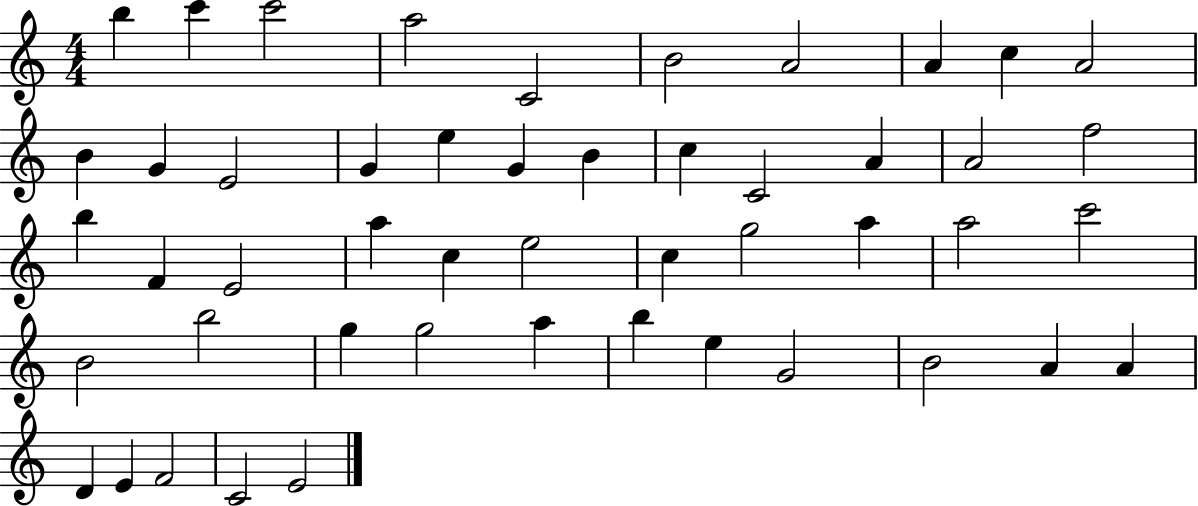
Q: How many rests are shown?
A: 0